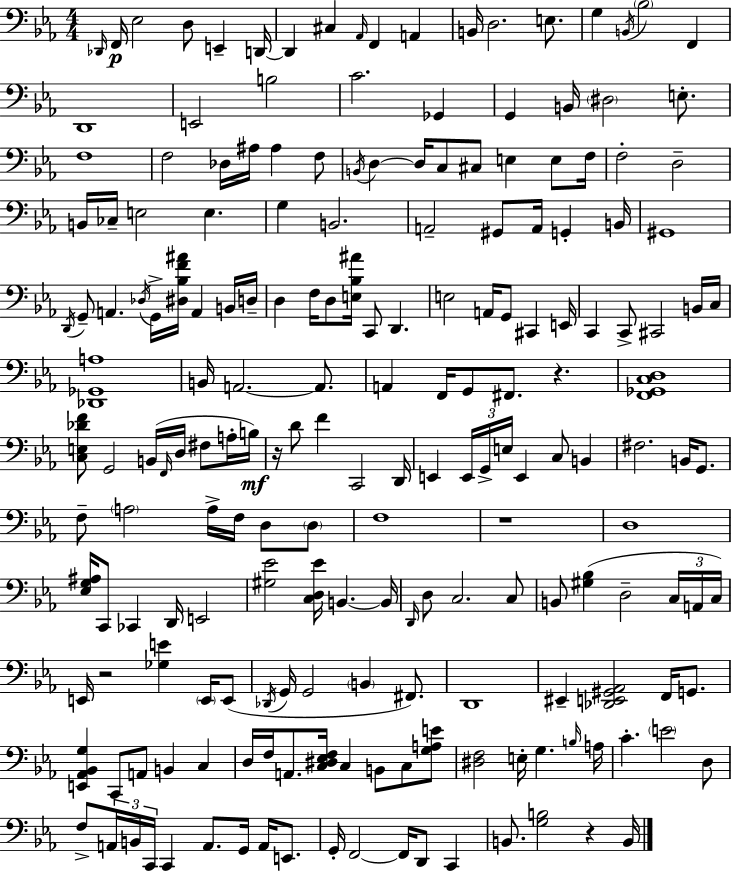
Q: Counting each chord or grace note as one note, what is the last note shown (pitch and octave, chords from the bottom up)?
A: B2